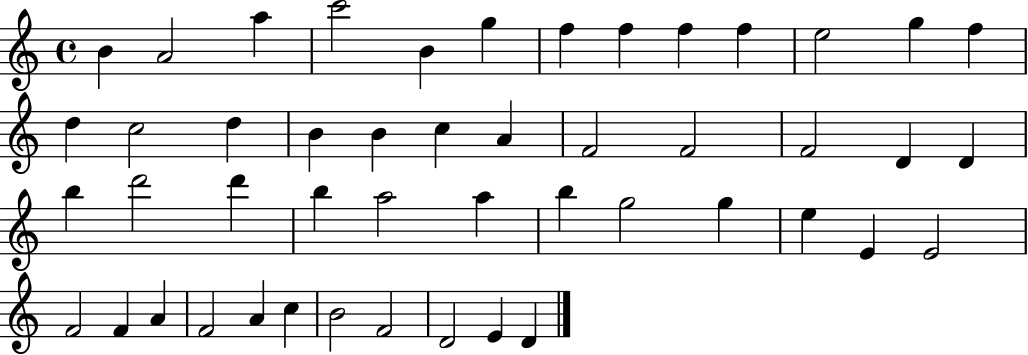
X:1
T:
M:C
L:1/8
K:C
B2 A4 a2 | c'4 B2 g2 | f2 f2 f2 f2 | e4 g2 f2 |
d2 c4 d2 | B2 B2 c2 A2 | F4 F4 | F4 D2 D2 |
b2 d'4 d'2 | b2 a4 a2 | b2 g4 g2 | e2 E2 E4 |
F4 F2 A2 | F4 A2 c2 | B4 F4 | D4 E2 D2 |]